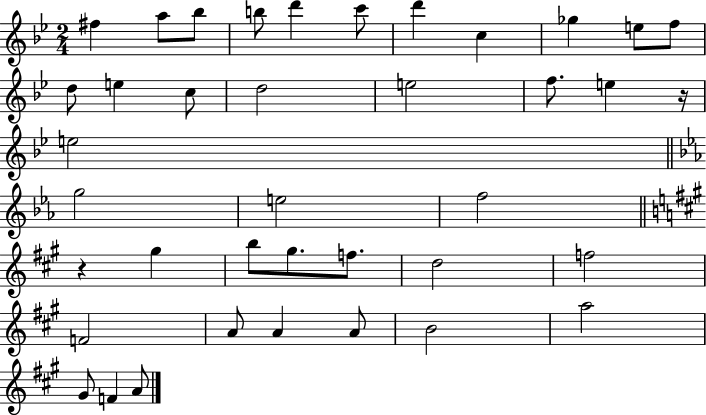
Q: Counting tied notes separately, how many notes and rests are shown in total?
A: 39